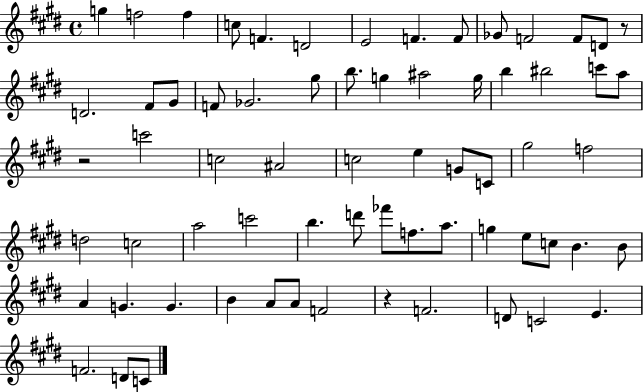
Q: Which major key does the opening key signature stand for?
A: E major